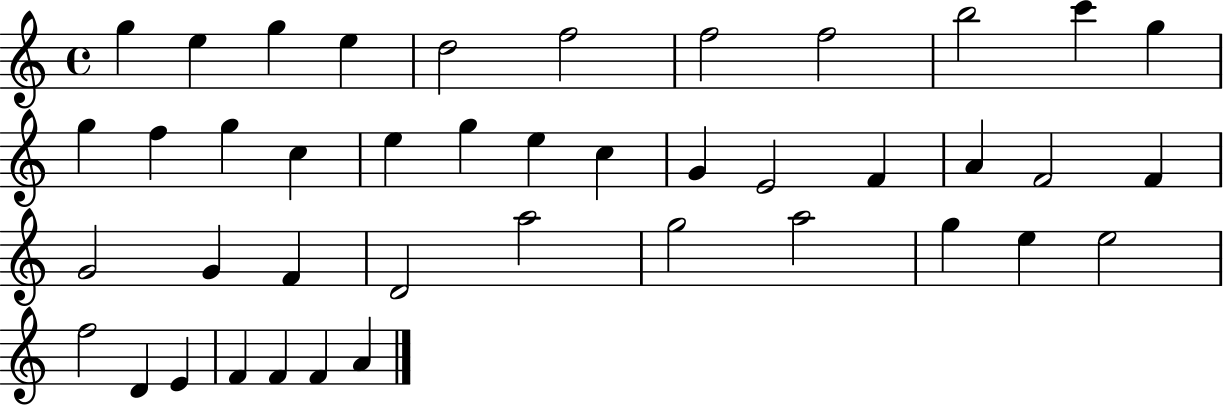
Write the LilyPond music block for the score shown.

{
  \clef treble
  \time 4/4
  \defaultTimeSignature
  \key c \major
  g''4 e''4 g''4 e''4 | d''2 f''2 | f''2 f''2 | b''2 c'''4 g''4 | \break g''4 f''4 g''4 c''4 | e''4 g''4 e''4 c''4 | g'4 e'2 f'4 | a'4 f'2 f'4 | \break g'2 g'4 f'4 | d'2 a''2 | g''2 a''2 | g''4 e''4 e''2 | \break f''2 d'4 e'4 | f'4 f'4 f'4 a'4 | \bar "|."
}